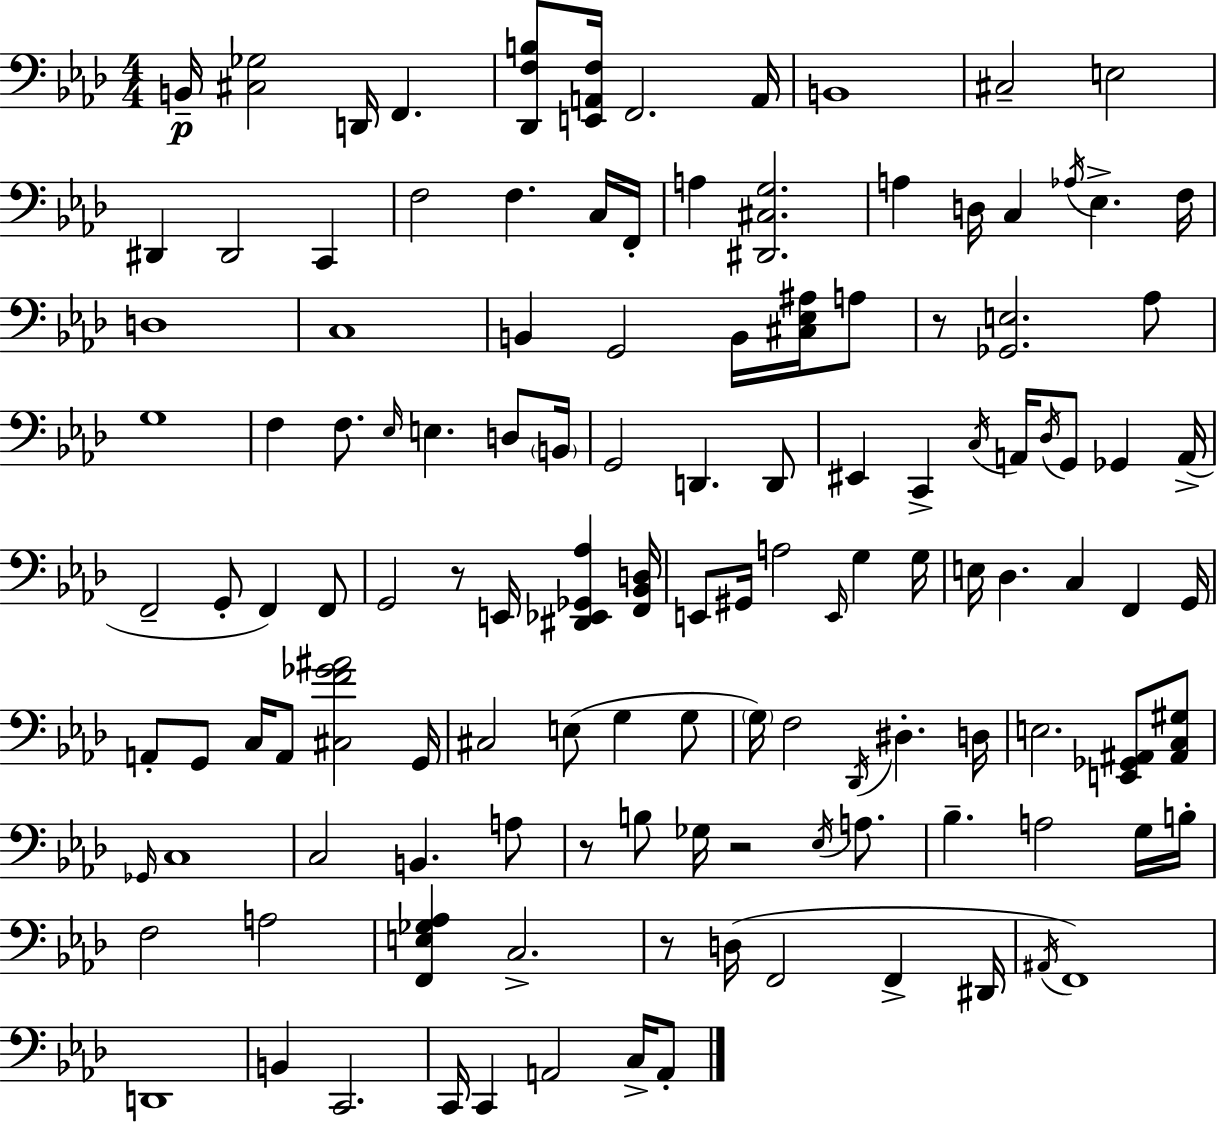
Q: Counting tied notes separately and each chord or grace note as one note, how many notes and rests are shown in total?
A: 126